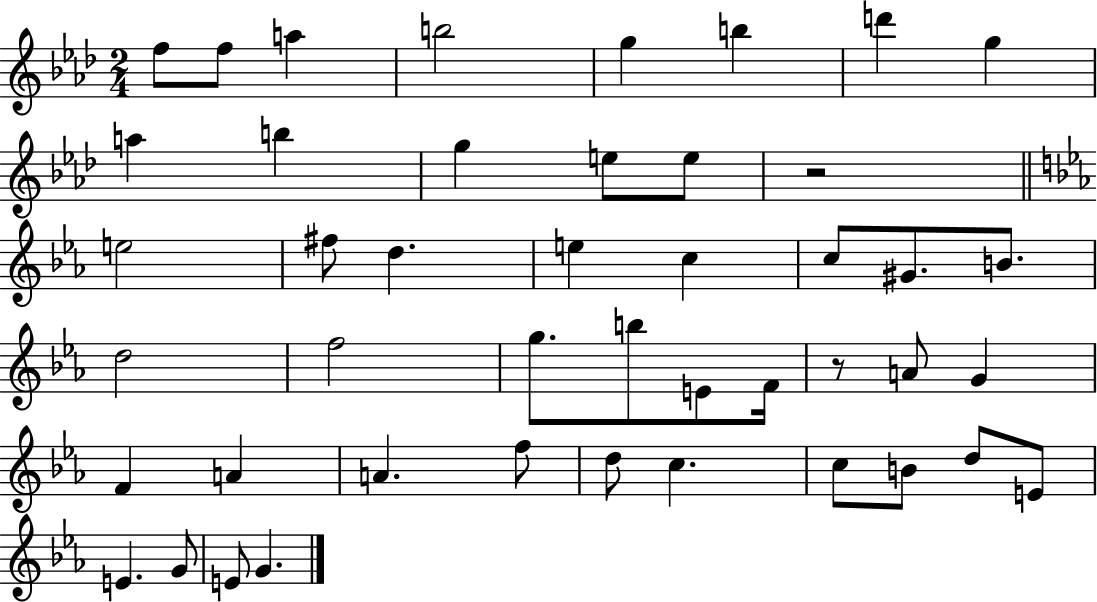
F5/e F5/e A5/q B5/h G5/q B5/q D6/q G5/q A5/q B5/q G5/q E5/e E5/e R/h E5/h F#5/e D5/q. E5/q C5/q C5/e G#4/e. B4/e. D5/h F5/h G5/e. B5/e E4/e F4/s R/e A4/e G4/q F4/q A4/q A4/q. F5/e D5/e C5/q. C5/e B4/e D5/e E4/e E4/q. G4/e E4/e G4/q.